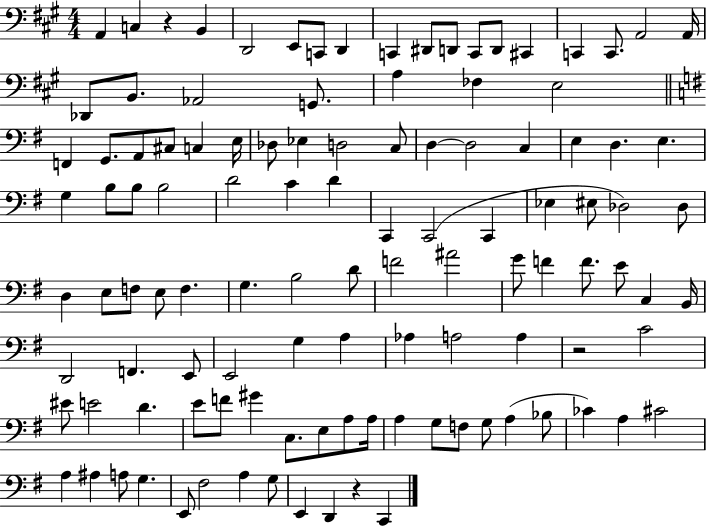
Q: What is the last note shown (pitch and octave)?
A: C2